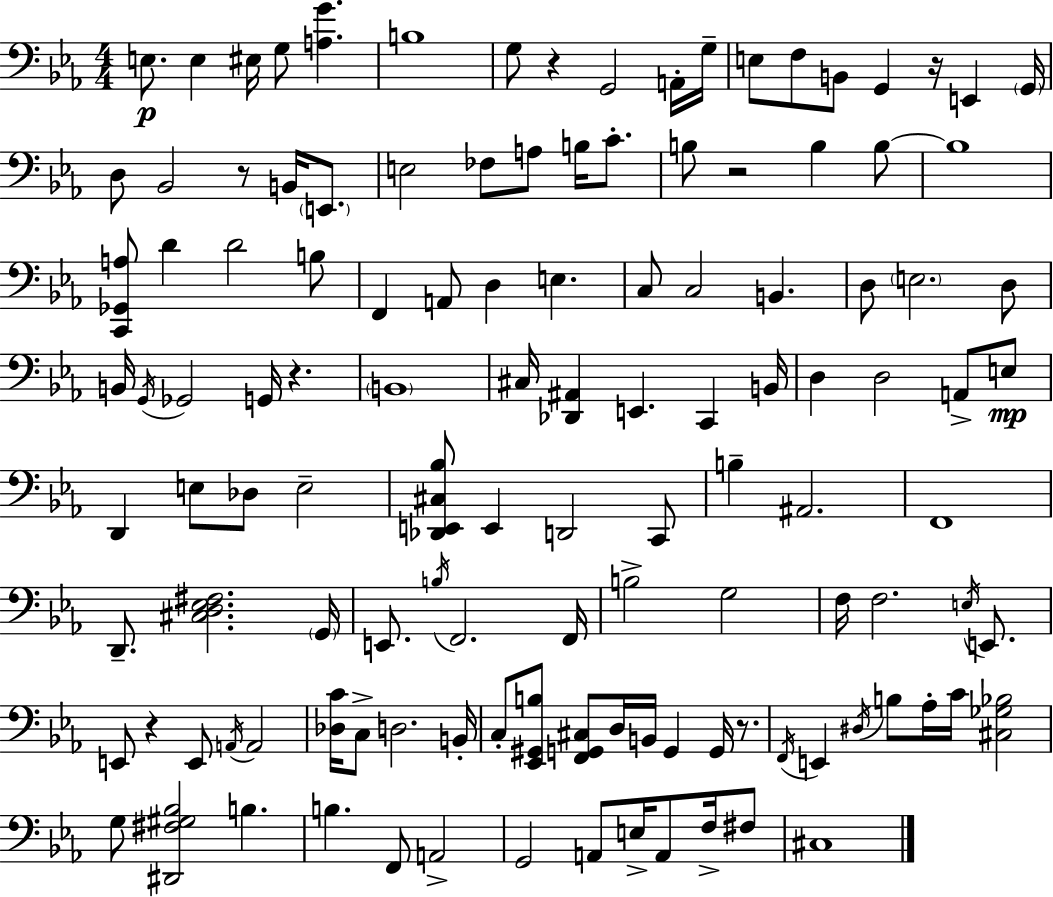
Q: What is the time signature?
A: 4/4